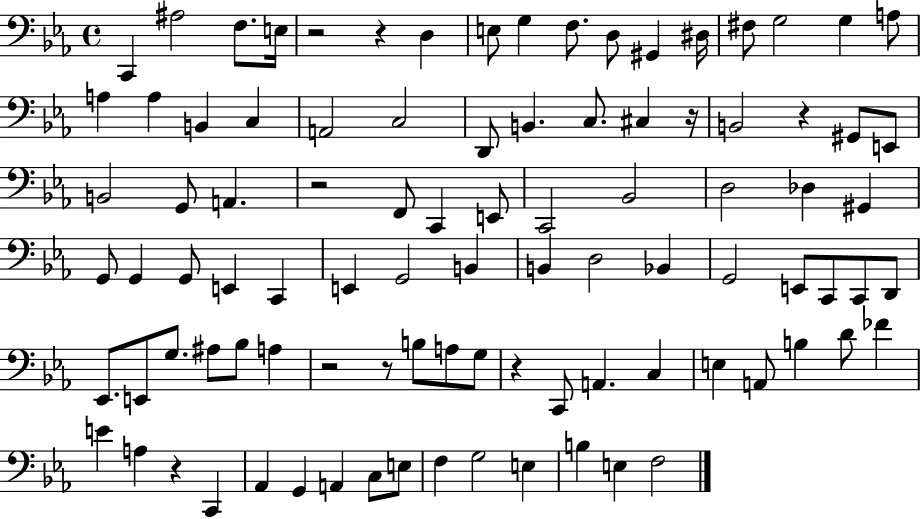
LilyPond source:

{
  \clef bass
  \time 4/4
  \defaultTimeSignature
  \key ees \major
  c,4 ais2 f8. e16 | r2 r4 d4 | e8 g4 f8. d8 gis,4 dis16 | fis8 g2 g4 a8 | \break a4 a4 b,4 c4 | a,2 c2 | d,8 b,4. c8. cis4 r16 | b,2 r4 gis,8 e,8 | \break b,2 g,8 a,4. | r2 f,8 c,4 e,8 | c,2 bes,2 | d2 des4 gis,4 | \break g,8 g,4 g,8 e,4 c,4 | e,4 g,2 b,4 | b,4 d2 bes,4 | g,2 e,8 c,8 c,8 d,8 | \break ees,8. e,8 g8. ais8 bes8 a4 | r2 r8 b8 a8 g8 | r4 c,8 a,4. c4 | e4 a,8 b4 d'8 fes'4 | \break e'4 a4 r4 c,4 | aes,4 g,4 a,4 c8 e8 | f4 g2 e4 | b4 e4 f2 | \break \bar "|."
}